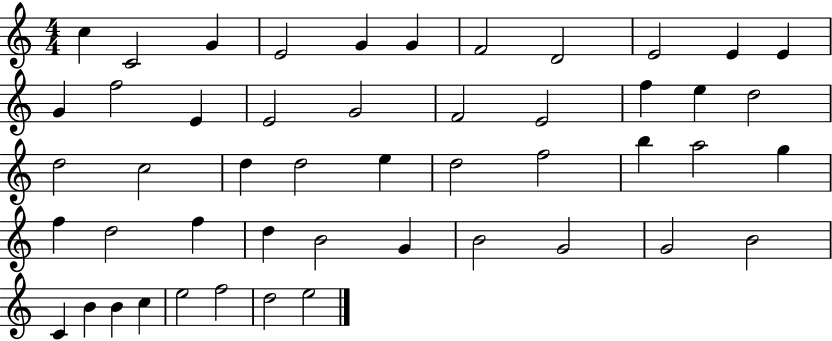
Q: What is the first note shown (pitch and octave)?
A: C5